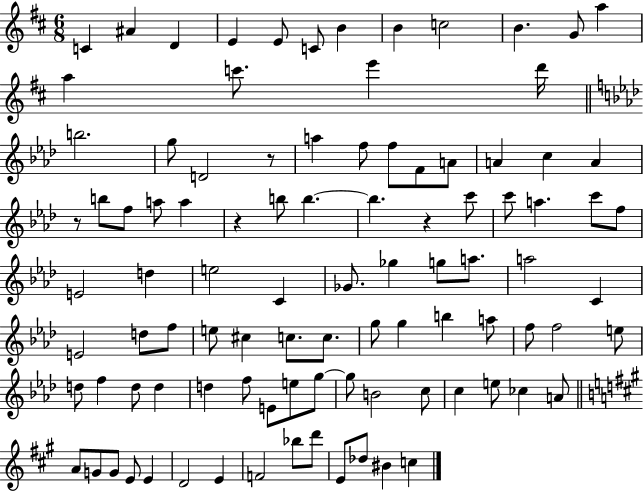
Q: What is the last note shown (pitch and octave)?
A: C5